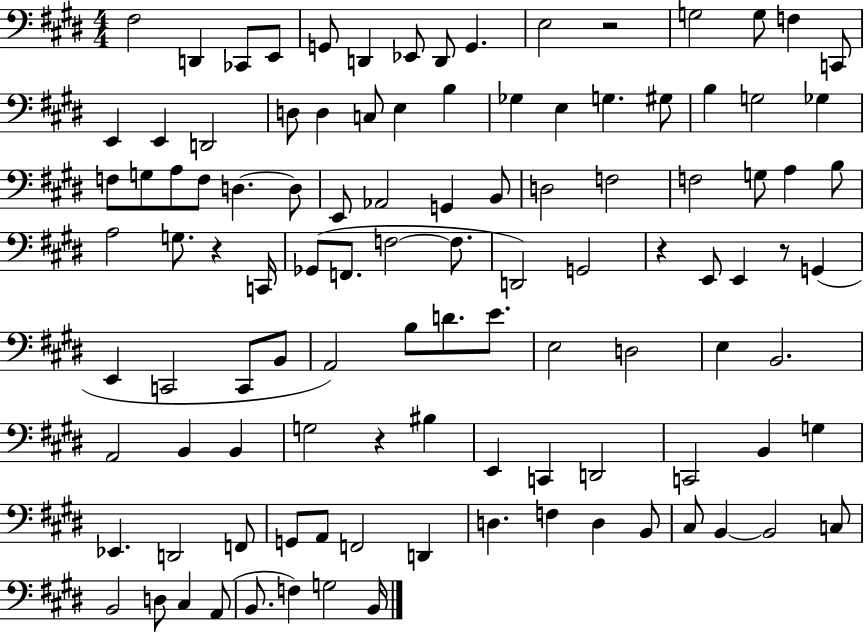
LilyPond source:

{
  \clef bass
  \numericTimeSignature
  \time 4/4
  \key e \major
  fis2 d,4 ces,8 e,8 | g,8 d,4 ees,8 d,8 g,4. | e2 r2 | g2 g8 f4 c,8 | \break e,4 e,4 d,2 | d8 d4 c8 e4 b4 | ges4 e4 g4. gis8 | b4 g2 ges4 | \break f8 g8 a8 f8 d4.~ d8 | e,8 aes,2 g,4 b,8 | d2 f2 | f2 g8 a4 b8 | \break a2 g8. r4 c,16 | ges,8( f,8. f2~ f8. | d,2) g,2 | r4 e,8 e,4 r8 g,4( | \break e,4 c,2 c,8 b,8 | a,2) b8 d'8. e'8. | e2 d2 | e4 b,2. | \break a,2 b,4 b,4 | g2 r4 bis4 | e,4 c,4 d,2 | c,2 b,4 g4 | \break ees,4. d,2 f,8 | g,8 a,8 f,2 d,4 | d4. f4 d4 b,8 | cis8 b,4~ b,2 c8 | \break b,2 d8 cis4 a,8( | b,8. f4) g2 b,16 | \bar "|."
}